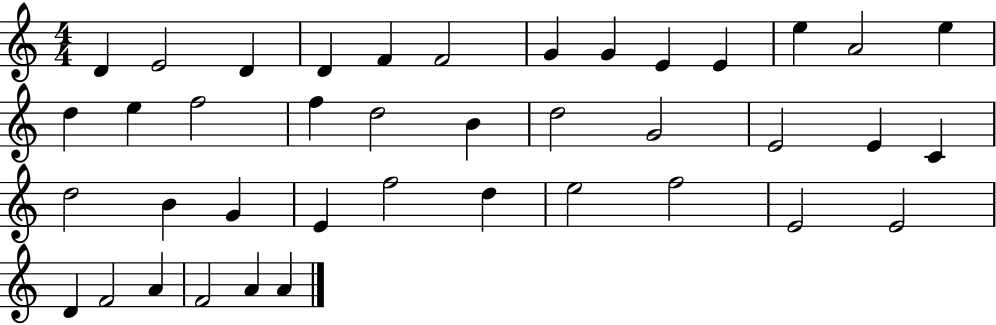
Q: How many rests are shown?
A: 0